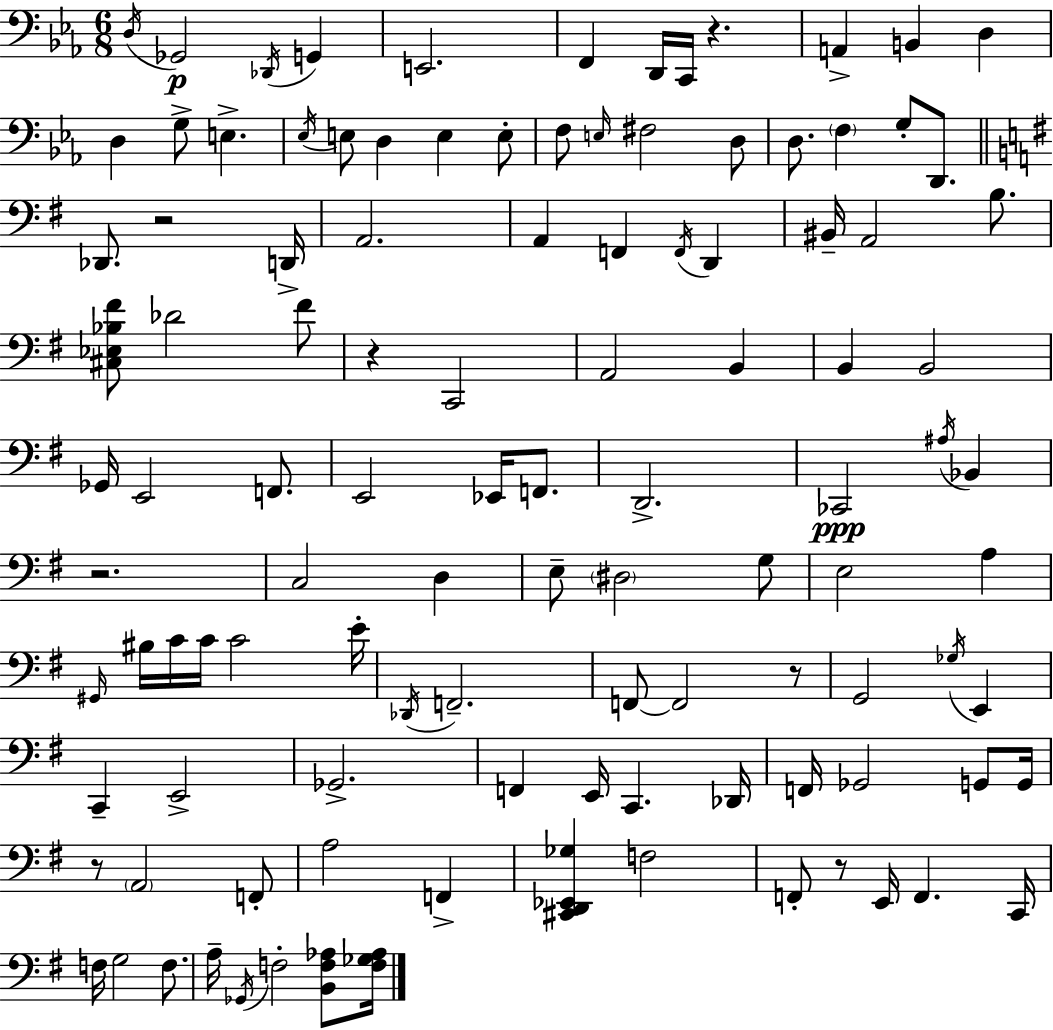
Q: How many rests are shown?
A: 7